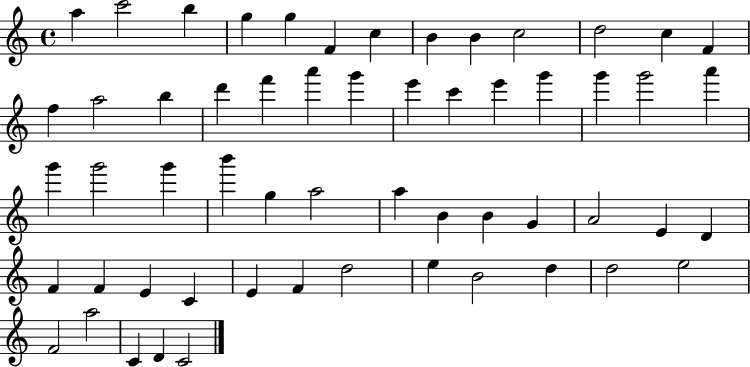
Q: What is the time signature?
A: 4/4